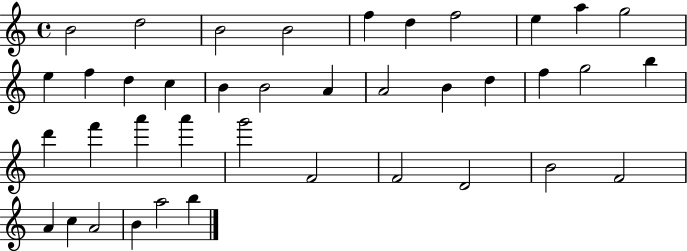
{
  \clef treble
  \time 4/4
  \defaultTimeSignature
  \key c \major
  b'2 d''2 | b'2 b'2 | f''4 d''4 f''2 | e''4 a''4 g''2 | \break e''4 f''4 d''4 c''4 | b'4 b'2 a'4 | a'2 b'4 d''4 | f''4 g''2 b''4 | \break d'''4 f'''4 a'''4 a'''4 | g'''2 f'2 | f'2 d'2 | b'2 f'2 | \break a'4 c''4 a'2 | b'4 a''2 b''4 | \bar "|."
}